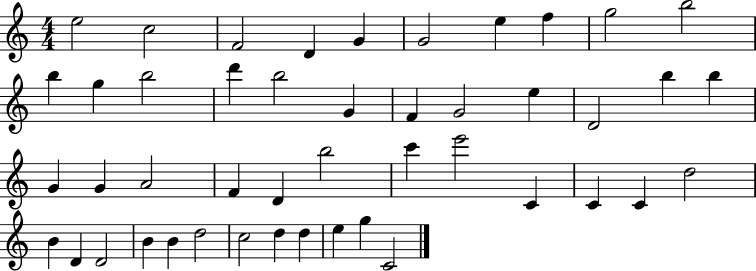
E5/h C5/h F4/h D4/q G4/q G4/h E5/q F5/q G5/h B5/h B5/q G5/q B5/h D6/q B5/h G4/q F4/q G4/h E5/q D4/h B5/q B5/q G4/q G4/q A4/h F4/q D4/q B5/h C6/q E6/h C4/q C4/q C4/q D5/h B4/q D4/q D4/h B4/q B4/q D5/h C5/h D5/q D5/q E5/q G5/q C4/h